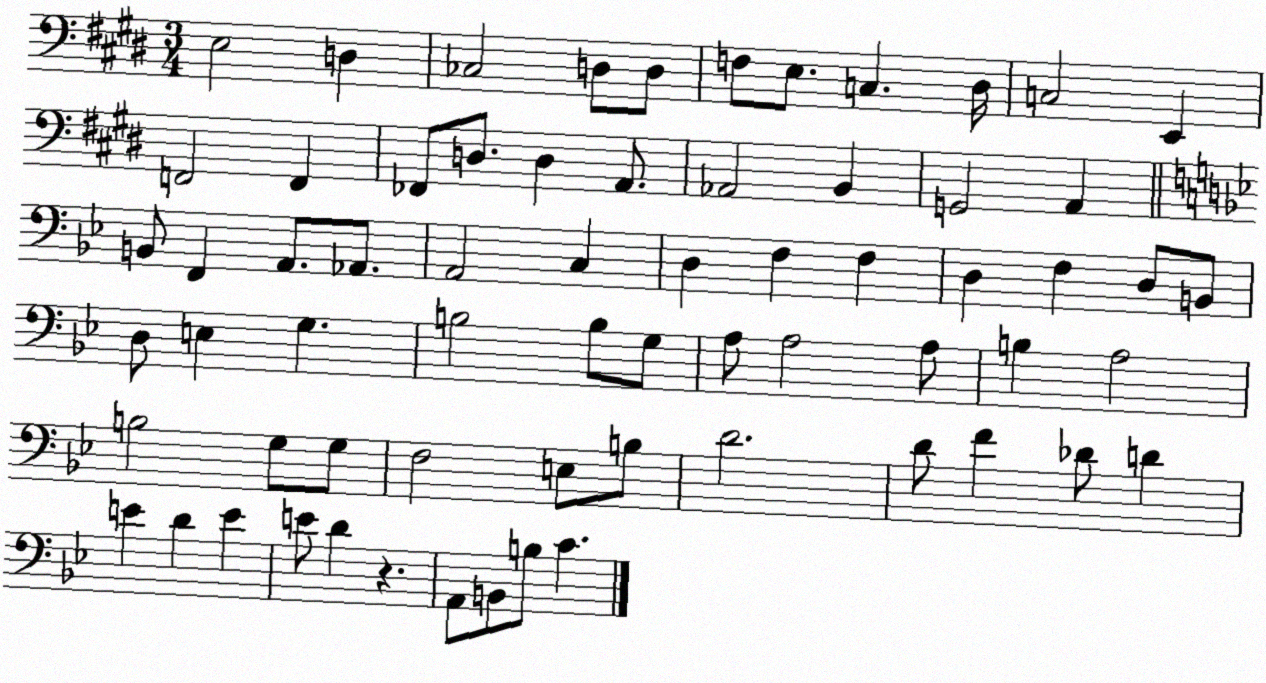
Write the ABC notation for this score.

X:1
T:
M:3/4
L:1/8
K:E clef=bass
E,4 =D,2 | _C,4 =D, =D, | =F, E,3/2 =C,3 D,/2 | =C,4 E,,2 |
=F,,4 =F,,2 | _F,, =D,3/2 =D,2 A,,3/2 | _A,,4 B,,2 | =G,,4 A,,2 ||
K:Gm clef=bass
=B,, F,,2 A,,3/2 _A,,3/2 | A,,4 C,2 | D,2 F,2 F,2 | D,2 F,2 D, =B,, |
D, =E,2 G,3 | =B,4 =B, G, | A, A,4 A, | =B,2 A,4 |
=B,4 G, G, | F,4 =E, =B, | D6 | D F2 _D =D2 |
=E2 D2 =E2 | =E D2 z3 | A,, =B,, =B, C3 |]